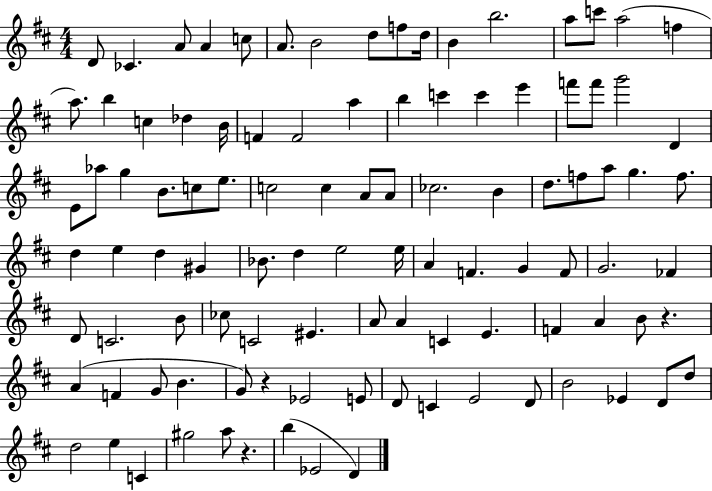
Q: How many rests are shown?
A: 3